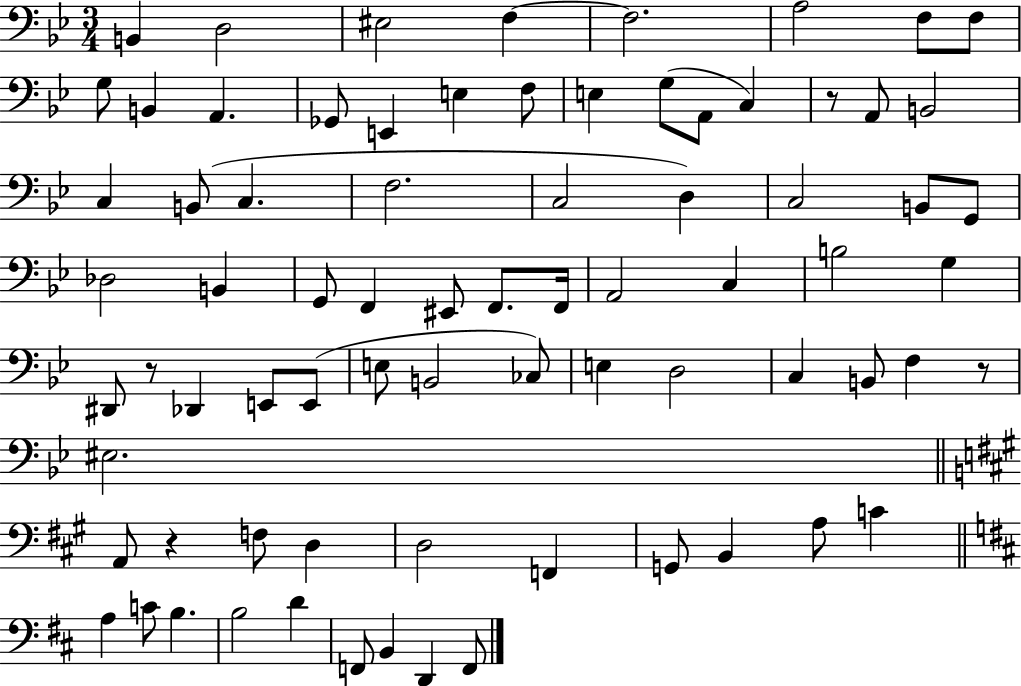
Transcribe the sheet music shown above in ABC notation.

X:1
T:
M:3/4
L:1/8
K:Bb clef=bass
=B,,2 D,4 | ^E,4 F,2- | F,6 | A,4 F, F, |
G, =B,,2 A,,3 | _G,, =E,,2 =E,2 F, | =E,2 (G, A,, C,2) | z A,, =B,,4 |
C,2 (=B,, C,3 | F,6 | C,4 D,2) | C,4 =B,, G,, |
_D,4 =B,,2 | G,, F,,2 ^E,, F,,3/2 F,,/2 | A,,4 C,2 | =B,4 G,2 |
^D,, z _D,,2 =E,, (=E,, | =E, =B,,4 _C,) | =E,2 D,4 | C,2 =B,, F,2 z |
^E,6 ||
K:A clef=bass
A,, z2 =F, D,2 | D,4 =F,,2 | =G,, B,,2 A, =C2 ||
K:Bm clef=bass
A,2 =C B,3 | B,4 D2 | =F,, B,,2 D,,2 =F,, |]